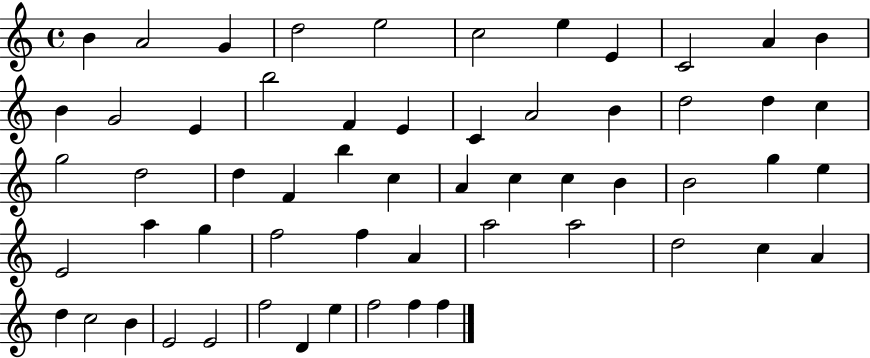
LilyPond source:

{
  \clef treble
  \time 4/4
  \defaultTimeSignature
  \key c \major
  b'4 a'2 g'4 | d''2 e''2 | c''2 e''4 e'4 | c'2 a'4 b'4 | \break b'4 g'2 e'4 | b''2 f'4 e'4 | c'4 a'2 b'4 | d''2 d''4 c''4 | \break g''2 d''2 | d''4 f'4 b''4 c''4 | a'4 c''4 c''4 b'4 | b'2 g''4 e''4 | \break e'2 a''4 g''4 | f''2 f''4 a'4 | a''2 a''2 | d''2 c''4 a'4 | \break d''4 c''2 b'4 | e'2 e'2 | f''2 d'4 e''4 | f''2 f''4 f''4 | \break \bar "|."
}